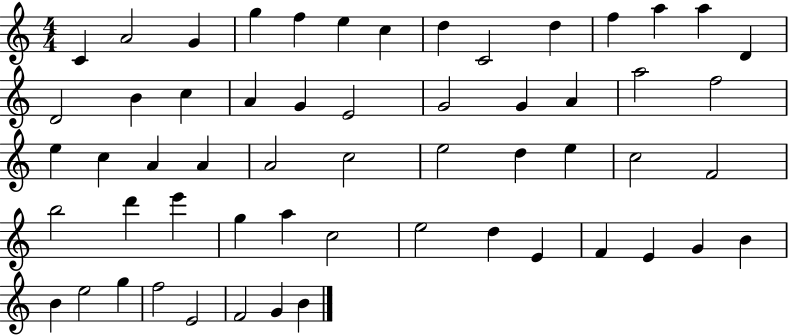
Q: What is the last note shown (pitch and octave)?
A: B4